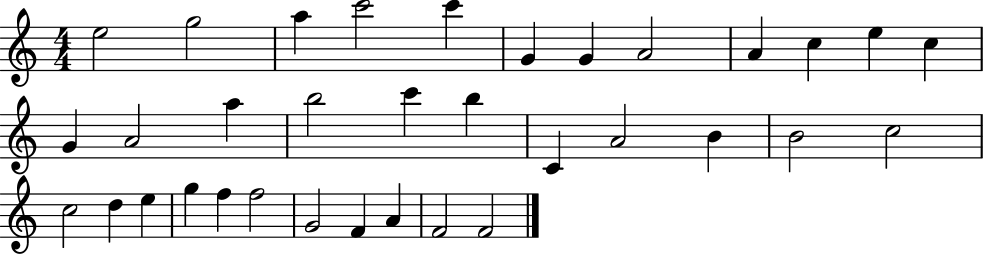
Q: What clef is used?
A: treble